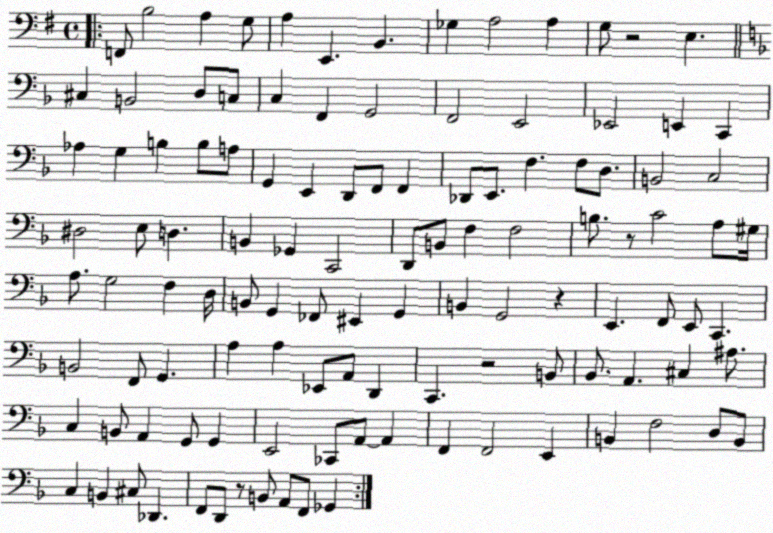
X:1
T:
M:C
L:1/8
K:G clef=bass
|: =F,, B,4 A,2 G, | A,2 E,,3 B,,3 | _G,2 A,4 A,2 | G, z4 E,3 ||
K:Dm clef=bass
^C,2 =B,,4 D, =C, | C,2 F,,2 G,,4 | F,,4 E,,4 | _E,,4 =E,,2 C,,2 |
_A,2 G,2 =B,2 =B, =A, | G,,2 E,,2 D,, F,, F,,2 | _D,, E,,3/2 F,3 F, =D,3/2 | =B,,4 C,4 |
^D,4 E, =D,3 | =B,,2 _G,,2 C,,4 | D,, =B,, F,2 F,4 | =B,3/2 z C4 A, ^G,/2 |
A,3/2 G,4 F,2 D,/2 | =B,, G,,2 _F,, ^E,,2 G,,2 | =B,,2 G,,4 z2 | E,,3 F,, E,, C,,3 |
=B,,4 F,, G,,3 | A,2 A,2 _E,, A,, D,,2 | C,,3 z4 =B,, | B,,3/2 A,,3 ^C,2 ^A,3/2 |
C,2 =B,, A,,2 G,, G,,2 | E,,4 _C,, A,,- A,,2 | F,,2 F,,4 E,,2 | =B,,2 F,4 D, =B,, |
C,2 =B,,2 ^C, _D,,3 | F,, D,, z =B,, A,, F,, _G,,2 :|